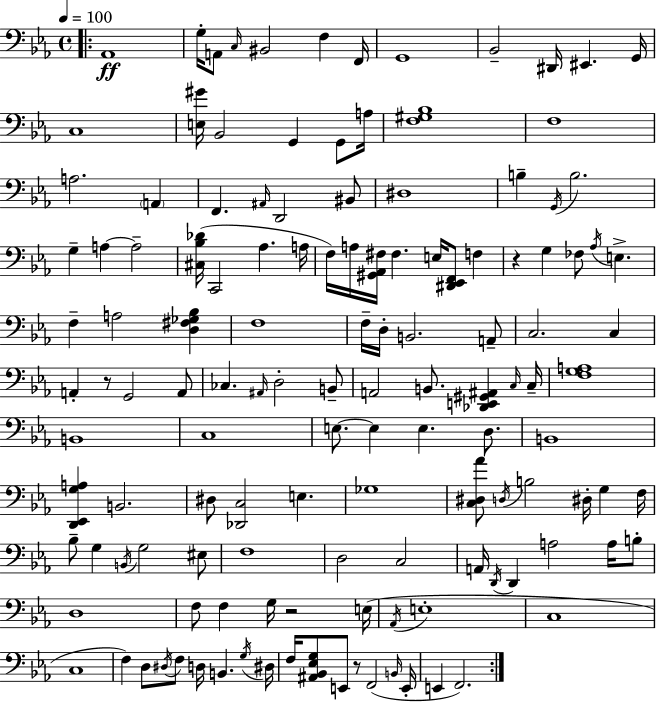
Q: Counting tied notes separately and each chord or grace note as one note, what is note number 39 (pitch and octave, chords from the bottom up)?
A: A3